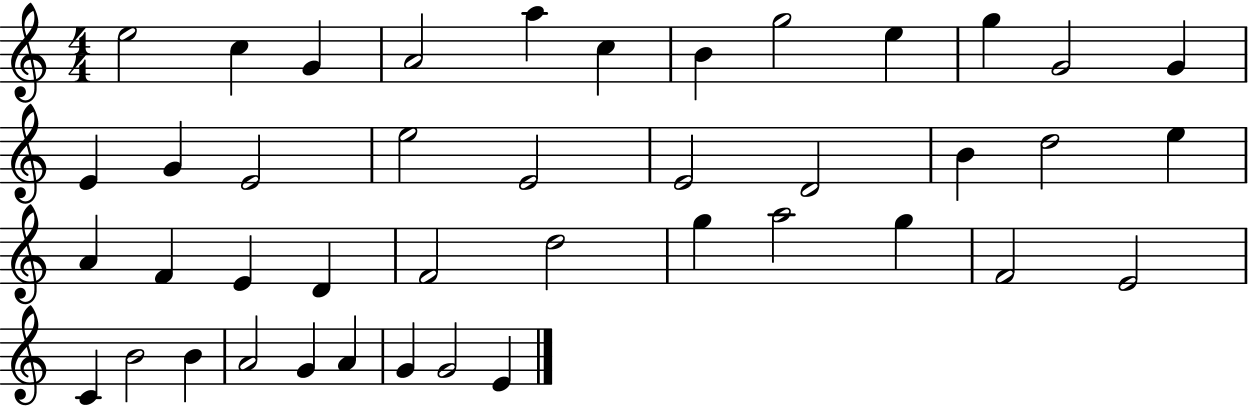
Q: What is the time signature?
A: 4/4